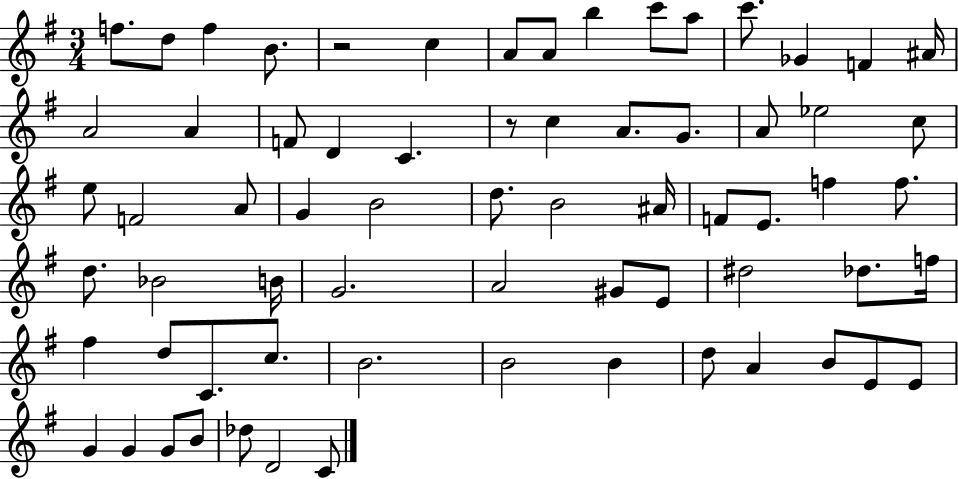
{
  \clef treble
  \numericTimeSignature
  \time 3/4
  \key g \major
  f''8. d''8 f''4 b'8. | r2 c''4 | a'8 a'8 b''4 c'''8 a''8 | c'''8. ges'4 f'4 ais'16 | \break a'2 a'4 | f'8 d'4 c'4. | r8 c''4 a'8. g'8. | a'8 ees''2 c''8 | \break e''8 f'2 a'8 | g'4 b'2 | d''8. b'2 ais'16 | f'8 e'8. f''4 f''8. | \break d''8. bes'2 b'16 | g'2. | a'2 gis'8 e'8 | dis''2 des''8. f''16 | \break fis''4 d''8 c'8. c''8. | b'2. | b'2 b'4 | d''8 a'4 b'8 e'8 e'8 | \break g'4 g'4 g'8 b'8 | des''8 d'2 c'8 | \bar "|."
}